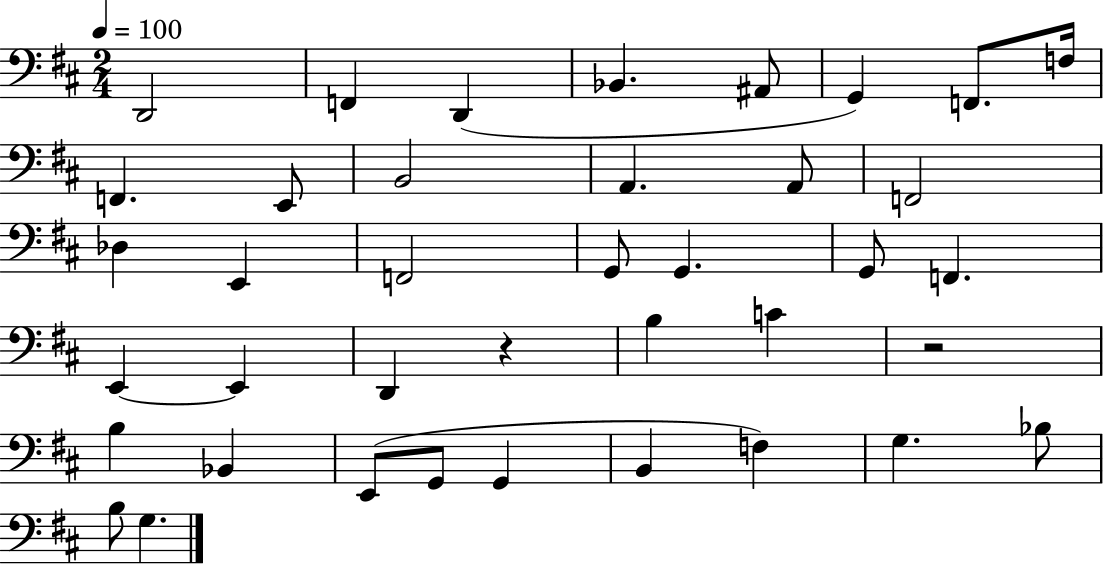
D2/h F2/q D2/q Bb2/q. A#2/e G2/q F2/e. F3/s F2/q. E2/e B2/h A2/q. A2/e F2/h Db3/q E2/q F2/h G2/e G2/q. G2/e F2/q. E2/q E2/q D2/q R/q B3/q C4/q R/h B3/q Bb2/q E2/e G2/e G2/q B2/q F3/q G3/q. Bb3/e B3/e G3/q.